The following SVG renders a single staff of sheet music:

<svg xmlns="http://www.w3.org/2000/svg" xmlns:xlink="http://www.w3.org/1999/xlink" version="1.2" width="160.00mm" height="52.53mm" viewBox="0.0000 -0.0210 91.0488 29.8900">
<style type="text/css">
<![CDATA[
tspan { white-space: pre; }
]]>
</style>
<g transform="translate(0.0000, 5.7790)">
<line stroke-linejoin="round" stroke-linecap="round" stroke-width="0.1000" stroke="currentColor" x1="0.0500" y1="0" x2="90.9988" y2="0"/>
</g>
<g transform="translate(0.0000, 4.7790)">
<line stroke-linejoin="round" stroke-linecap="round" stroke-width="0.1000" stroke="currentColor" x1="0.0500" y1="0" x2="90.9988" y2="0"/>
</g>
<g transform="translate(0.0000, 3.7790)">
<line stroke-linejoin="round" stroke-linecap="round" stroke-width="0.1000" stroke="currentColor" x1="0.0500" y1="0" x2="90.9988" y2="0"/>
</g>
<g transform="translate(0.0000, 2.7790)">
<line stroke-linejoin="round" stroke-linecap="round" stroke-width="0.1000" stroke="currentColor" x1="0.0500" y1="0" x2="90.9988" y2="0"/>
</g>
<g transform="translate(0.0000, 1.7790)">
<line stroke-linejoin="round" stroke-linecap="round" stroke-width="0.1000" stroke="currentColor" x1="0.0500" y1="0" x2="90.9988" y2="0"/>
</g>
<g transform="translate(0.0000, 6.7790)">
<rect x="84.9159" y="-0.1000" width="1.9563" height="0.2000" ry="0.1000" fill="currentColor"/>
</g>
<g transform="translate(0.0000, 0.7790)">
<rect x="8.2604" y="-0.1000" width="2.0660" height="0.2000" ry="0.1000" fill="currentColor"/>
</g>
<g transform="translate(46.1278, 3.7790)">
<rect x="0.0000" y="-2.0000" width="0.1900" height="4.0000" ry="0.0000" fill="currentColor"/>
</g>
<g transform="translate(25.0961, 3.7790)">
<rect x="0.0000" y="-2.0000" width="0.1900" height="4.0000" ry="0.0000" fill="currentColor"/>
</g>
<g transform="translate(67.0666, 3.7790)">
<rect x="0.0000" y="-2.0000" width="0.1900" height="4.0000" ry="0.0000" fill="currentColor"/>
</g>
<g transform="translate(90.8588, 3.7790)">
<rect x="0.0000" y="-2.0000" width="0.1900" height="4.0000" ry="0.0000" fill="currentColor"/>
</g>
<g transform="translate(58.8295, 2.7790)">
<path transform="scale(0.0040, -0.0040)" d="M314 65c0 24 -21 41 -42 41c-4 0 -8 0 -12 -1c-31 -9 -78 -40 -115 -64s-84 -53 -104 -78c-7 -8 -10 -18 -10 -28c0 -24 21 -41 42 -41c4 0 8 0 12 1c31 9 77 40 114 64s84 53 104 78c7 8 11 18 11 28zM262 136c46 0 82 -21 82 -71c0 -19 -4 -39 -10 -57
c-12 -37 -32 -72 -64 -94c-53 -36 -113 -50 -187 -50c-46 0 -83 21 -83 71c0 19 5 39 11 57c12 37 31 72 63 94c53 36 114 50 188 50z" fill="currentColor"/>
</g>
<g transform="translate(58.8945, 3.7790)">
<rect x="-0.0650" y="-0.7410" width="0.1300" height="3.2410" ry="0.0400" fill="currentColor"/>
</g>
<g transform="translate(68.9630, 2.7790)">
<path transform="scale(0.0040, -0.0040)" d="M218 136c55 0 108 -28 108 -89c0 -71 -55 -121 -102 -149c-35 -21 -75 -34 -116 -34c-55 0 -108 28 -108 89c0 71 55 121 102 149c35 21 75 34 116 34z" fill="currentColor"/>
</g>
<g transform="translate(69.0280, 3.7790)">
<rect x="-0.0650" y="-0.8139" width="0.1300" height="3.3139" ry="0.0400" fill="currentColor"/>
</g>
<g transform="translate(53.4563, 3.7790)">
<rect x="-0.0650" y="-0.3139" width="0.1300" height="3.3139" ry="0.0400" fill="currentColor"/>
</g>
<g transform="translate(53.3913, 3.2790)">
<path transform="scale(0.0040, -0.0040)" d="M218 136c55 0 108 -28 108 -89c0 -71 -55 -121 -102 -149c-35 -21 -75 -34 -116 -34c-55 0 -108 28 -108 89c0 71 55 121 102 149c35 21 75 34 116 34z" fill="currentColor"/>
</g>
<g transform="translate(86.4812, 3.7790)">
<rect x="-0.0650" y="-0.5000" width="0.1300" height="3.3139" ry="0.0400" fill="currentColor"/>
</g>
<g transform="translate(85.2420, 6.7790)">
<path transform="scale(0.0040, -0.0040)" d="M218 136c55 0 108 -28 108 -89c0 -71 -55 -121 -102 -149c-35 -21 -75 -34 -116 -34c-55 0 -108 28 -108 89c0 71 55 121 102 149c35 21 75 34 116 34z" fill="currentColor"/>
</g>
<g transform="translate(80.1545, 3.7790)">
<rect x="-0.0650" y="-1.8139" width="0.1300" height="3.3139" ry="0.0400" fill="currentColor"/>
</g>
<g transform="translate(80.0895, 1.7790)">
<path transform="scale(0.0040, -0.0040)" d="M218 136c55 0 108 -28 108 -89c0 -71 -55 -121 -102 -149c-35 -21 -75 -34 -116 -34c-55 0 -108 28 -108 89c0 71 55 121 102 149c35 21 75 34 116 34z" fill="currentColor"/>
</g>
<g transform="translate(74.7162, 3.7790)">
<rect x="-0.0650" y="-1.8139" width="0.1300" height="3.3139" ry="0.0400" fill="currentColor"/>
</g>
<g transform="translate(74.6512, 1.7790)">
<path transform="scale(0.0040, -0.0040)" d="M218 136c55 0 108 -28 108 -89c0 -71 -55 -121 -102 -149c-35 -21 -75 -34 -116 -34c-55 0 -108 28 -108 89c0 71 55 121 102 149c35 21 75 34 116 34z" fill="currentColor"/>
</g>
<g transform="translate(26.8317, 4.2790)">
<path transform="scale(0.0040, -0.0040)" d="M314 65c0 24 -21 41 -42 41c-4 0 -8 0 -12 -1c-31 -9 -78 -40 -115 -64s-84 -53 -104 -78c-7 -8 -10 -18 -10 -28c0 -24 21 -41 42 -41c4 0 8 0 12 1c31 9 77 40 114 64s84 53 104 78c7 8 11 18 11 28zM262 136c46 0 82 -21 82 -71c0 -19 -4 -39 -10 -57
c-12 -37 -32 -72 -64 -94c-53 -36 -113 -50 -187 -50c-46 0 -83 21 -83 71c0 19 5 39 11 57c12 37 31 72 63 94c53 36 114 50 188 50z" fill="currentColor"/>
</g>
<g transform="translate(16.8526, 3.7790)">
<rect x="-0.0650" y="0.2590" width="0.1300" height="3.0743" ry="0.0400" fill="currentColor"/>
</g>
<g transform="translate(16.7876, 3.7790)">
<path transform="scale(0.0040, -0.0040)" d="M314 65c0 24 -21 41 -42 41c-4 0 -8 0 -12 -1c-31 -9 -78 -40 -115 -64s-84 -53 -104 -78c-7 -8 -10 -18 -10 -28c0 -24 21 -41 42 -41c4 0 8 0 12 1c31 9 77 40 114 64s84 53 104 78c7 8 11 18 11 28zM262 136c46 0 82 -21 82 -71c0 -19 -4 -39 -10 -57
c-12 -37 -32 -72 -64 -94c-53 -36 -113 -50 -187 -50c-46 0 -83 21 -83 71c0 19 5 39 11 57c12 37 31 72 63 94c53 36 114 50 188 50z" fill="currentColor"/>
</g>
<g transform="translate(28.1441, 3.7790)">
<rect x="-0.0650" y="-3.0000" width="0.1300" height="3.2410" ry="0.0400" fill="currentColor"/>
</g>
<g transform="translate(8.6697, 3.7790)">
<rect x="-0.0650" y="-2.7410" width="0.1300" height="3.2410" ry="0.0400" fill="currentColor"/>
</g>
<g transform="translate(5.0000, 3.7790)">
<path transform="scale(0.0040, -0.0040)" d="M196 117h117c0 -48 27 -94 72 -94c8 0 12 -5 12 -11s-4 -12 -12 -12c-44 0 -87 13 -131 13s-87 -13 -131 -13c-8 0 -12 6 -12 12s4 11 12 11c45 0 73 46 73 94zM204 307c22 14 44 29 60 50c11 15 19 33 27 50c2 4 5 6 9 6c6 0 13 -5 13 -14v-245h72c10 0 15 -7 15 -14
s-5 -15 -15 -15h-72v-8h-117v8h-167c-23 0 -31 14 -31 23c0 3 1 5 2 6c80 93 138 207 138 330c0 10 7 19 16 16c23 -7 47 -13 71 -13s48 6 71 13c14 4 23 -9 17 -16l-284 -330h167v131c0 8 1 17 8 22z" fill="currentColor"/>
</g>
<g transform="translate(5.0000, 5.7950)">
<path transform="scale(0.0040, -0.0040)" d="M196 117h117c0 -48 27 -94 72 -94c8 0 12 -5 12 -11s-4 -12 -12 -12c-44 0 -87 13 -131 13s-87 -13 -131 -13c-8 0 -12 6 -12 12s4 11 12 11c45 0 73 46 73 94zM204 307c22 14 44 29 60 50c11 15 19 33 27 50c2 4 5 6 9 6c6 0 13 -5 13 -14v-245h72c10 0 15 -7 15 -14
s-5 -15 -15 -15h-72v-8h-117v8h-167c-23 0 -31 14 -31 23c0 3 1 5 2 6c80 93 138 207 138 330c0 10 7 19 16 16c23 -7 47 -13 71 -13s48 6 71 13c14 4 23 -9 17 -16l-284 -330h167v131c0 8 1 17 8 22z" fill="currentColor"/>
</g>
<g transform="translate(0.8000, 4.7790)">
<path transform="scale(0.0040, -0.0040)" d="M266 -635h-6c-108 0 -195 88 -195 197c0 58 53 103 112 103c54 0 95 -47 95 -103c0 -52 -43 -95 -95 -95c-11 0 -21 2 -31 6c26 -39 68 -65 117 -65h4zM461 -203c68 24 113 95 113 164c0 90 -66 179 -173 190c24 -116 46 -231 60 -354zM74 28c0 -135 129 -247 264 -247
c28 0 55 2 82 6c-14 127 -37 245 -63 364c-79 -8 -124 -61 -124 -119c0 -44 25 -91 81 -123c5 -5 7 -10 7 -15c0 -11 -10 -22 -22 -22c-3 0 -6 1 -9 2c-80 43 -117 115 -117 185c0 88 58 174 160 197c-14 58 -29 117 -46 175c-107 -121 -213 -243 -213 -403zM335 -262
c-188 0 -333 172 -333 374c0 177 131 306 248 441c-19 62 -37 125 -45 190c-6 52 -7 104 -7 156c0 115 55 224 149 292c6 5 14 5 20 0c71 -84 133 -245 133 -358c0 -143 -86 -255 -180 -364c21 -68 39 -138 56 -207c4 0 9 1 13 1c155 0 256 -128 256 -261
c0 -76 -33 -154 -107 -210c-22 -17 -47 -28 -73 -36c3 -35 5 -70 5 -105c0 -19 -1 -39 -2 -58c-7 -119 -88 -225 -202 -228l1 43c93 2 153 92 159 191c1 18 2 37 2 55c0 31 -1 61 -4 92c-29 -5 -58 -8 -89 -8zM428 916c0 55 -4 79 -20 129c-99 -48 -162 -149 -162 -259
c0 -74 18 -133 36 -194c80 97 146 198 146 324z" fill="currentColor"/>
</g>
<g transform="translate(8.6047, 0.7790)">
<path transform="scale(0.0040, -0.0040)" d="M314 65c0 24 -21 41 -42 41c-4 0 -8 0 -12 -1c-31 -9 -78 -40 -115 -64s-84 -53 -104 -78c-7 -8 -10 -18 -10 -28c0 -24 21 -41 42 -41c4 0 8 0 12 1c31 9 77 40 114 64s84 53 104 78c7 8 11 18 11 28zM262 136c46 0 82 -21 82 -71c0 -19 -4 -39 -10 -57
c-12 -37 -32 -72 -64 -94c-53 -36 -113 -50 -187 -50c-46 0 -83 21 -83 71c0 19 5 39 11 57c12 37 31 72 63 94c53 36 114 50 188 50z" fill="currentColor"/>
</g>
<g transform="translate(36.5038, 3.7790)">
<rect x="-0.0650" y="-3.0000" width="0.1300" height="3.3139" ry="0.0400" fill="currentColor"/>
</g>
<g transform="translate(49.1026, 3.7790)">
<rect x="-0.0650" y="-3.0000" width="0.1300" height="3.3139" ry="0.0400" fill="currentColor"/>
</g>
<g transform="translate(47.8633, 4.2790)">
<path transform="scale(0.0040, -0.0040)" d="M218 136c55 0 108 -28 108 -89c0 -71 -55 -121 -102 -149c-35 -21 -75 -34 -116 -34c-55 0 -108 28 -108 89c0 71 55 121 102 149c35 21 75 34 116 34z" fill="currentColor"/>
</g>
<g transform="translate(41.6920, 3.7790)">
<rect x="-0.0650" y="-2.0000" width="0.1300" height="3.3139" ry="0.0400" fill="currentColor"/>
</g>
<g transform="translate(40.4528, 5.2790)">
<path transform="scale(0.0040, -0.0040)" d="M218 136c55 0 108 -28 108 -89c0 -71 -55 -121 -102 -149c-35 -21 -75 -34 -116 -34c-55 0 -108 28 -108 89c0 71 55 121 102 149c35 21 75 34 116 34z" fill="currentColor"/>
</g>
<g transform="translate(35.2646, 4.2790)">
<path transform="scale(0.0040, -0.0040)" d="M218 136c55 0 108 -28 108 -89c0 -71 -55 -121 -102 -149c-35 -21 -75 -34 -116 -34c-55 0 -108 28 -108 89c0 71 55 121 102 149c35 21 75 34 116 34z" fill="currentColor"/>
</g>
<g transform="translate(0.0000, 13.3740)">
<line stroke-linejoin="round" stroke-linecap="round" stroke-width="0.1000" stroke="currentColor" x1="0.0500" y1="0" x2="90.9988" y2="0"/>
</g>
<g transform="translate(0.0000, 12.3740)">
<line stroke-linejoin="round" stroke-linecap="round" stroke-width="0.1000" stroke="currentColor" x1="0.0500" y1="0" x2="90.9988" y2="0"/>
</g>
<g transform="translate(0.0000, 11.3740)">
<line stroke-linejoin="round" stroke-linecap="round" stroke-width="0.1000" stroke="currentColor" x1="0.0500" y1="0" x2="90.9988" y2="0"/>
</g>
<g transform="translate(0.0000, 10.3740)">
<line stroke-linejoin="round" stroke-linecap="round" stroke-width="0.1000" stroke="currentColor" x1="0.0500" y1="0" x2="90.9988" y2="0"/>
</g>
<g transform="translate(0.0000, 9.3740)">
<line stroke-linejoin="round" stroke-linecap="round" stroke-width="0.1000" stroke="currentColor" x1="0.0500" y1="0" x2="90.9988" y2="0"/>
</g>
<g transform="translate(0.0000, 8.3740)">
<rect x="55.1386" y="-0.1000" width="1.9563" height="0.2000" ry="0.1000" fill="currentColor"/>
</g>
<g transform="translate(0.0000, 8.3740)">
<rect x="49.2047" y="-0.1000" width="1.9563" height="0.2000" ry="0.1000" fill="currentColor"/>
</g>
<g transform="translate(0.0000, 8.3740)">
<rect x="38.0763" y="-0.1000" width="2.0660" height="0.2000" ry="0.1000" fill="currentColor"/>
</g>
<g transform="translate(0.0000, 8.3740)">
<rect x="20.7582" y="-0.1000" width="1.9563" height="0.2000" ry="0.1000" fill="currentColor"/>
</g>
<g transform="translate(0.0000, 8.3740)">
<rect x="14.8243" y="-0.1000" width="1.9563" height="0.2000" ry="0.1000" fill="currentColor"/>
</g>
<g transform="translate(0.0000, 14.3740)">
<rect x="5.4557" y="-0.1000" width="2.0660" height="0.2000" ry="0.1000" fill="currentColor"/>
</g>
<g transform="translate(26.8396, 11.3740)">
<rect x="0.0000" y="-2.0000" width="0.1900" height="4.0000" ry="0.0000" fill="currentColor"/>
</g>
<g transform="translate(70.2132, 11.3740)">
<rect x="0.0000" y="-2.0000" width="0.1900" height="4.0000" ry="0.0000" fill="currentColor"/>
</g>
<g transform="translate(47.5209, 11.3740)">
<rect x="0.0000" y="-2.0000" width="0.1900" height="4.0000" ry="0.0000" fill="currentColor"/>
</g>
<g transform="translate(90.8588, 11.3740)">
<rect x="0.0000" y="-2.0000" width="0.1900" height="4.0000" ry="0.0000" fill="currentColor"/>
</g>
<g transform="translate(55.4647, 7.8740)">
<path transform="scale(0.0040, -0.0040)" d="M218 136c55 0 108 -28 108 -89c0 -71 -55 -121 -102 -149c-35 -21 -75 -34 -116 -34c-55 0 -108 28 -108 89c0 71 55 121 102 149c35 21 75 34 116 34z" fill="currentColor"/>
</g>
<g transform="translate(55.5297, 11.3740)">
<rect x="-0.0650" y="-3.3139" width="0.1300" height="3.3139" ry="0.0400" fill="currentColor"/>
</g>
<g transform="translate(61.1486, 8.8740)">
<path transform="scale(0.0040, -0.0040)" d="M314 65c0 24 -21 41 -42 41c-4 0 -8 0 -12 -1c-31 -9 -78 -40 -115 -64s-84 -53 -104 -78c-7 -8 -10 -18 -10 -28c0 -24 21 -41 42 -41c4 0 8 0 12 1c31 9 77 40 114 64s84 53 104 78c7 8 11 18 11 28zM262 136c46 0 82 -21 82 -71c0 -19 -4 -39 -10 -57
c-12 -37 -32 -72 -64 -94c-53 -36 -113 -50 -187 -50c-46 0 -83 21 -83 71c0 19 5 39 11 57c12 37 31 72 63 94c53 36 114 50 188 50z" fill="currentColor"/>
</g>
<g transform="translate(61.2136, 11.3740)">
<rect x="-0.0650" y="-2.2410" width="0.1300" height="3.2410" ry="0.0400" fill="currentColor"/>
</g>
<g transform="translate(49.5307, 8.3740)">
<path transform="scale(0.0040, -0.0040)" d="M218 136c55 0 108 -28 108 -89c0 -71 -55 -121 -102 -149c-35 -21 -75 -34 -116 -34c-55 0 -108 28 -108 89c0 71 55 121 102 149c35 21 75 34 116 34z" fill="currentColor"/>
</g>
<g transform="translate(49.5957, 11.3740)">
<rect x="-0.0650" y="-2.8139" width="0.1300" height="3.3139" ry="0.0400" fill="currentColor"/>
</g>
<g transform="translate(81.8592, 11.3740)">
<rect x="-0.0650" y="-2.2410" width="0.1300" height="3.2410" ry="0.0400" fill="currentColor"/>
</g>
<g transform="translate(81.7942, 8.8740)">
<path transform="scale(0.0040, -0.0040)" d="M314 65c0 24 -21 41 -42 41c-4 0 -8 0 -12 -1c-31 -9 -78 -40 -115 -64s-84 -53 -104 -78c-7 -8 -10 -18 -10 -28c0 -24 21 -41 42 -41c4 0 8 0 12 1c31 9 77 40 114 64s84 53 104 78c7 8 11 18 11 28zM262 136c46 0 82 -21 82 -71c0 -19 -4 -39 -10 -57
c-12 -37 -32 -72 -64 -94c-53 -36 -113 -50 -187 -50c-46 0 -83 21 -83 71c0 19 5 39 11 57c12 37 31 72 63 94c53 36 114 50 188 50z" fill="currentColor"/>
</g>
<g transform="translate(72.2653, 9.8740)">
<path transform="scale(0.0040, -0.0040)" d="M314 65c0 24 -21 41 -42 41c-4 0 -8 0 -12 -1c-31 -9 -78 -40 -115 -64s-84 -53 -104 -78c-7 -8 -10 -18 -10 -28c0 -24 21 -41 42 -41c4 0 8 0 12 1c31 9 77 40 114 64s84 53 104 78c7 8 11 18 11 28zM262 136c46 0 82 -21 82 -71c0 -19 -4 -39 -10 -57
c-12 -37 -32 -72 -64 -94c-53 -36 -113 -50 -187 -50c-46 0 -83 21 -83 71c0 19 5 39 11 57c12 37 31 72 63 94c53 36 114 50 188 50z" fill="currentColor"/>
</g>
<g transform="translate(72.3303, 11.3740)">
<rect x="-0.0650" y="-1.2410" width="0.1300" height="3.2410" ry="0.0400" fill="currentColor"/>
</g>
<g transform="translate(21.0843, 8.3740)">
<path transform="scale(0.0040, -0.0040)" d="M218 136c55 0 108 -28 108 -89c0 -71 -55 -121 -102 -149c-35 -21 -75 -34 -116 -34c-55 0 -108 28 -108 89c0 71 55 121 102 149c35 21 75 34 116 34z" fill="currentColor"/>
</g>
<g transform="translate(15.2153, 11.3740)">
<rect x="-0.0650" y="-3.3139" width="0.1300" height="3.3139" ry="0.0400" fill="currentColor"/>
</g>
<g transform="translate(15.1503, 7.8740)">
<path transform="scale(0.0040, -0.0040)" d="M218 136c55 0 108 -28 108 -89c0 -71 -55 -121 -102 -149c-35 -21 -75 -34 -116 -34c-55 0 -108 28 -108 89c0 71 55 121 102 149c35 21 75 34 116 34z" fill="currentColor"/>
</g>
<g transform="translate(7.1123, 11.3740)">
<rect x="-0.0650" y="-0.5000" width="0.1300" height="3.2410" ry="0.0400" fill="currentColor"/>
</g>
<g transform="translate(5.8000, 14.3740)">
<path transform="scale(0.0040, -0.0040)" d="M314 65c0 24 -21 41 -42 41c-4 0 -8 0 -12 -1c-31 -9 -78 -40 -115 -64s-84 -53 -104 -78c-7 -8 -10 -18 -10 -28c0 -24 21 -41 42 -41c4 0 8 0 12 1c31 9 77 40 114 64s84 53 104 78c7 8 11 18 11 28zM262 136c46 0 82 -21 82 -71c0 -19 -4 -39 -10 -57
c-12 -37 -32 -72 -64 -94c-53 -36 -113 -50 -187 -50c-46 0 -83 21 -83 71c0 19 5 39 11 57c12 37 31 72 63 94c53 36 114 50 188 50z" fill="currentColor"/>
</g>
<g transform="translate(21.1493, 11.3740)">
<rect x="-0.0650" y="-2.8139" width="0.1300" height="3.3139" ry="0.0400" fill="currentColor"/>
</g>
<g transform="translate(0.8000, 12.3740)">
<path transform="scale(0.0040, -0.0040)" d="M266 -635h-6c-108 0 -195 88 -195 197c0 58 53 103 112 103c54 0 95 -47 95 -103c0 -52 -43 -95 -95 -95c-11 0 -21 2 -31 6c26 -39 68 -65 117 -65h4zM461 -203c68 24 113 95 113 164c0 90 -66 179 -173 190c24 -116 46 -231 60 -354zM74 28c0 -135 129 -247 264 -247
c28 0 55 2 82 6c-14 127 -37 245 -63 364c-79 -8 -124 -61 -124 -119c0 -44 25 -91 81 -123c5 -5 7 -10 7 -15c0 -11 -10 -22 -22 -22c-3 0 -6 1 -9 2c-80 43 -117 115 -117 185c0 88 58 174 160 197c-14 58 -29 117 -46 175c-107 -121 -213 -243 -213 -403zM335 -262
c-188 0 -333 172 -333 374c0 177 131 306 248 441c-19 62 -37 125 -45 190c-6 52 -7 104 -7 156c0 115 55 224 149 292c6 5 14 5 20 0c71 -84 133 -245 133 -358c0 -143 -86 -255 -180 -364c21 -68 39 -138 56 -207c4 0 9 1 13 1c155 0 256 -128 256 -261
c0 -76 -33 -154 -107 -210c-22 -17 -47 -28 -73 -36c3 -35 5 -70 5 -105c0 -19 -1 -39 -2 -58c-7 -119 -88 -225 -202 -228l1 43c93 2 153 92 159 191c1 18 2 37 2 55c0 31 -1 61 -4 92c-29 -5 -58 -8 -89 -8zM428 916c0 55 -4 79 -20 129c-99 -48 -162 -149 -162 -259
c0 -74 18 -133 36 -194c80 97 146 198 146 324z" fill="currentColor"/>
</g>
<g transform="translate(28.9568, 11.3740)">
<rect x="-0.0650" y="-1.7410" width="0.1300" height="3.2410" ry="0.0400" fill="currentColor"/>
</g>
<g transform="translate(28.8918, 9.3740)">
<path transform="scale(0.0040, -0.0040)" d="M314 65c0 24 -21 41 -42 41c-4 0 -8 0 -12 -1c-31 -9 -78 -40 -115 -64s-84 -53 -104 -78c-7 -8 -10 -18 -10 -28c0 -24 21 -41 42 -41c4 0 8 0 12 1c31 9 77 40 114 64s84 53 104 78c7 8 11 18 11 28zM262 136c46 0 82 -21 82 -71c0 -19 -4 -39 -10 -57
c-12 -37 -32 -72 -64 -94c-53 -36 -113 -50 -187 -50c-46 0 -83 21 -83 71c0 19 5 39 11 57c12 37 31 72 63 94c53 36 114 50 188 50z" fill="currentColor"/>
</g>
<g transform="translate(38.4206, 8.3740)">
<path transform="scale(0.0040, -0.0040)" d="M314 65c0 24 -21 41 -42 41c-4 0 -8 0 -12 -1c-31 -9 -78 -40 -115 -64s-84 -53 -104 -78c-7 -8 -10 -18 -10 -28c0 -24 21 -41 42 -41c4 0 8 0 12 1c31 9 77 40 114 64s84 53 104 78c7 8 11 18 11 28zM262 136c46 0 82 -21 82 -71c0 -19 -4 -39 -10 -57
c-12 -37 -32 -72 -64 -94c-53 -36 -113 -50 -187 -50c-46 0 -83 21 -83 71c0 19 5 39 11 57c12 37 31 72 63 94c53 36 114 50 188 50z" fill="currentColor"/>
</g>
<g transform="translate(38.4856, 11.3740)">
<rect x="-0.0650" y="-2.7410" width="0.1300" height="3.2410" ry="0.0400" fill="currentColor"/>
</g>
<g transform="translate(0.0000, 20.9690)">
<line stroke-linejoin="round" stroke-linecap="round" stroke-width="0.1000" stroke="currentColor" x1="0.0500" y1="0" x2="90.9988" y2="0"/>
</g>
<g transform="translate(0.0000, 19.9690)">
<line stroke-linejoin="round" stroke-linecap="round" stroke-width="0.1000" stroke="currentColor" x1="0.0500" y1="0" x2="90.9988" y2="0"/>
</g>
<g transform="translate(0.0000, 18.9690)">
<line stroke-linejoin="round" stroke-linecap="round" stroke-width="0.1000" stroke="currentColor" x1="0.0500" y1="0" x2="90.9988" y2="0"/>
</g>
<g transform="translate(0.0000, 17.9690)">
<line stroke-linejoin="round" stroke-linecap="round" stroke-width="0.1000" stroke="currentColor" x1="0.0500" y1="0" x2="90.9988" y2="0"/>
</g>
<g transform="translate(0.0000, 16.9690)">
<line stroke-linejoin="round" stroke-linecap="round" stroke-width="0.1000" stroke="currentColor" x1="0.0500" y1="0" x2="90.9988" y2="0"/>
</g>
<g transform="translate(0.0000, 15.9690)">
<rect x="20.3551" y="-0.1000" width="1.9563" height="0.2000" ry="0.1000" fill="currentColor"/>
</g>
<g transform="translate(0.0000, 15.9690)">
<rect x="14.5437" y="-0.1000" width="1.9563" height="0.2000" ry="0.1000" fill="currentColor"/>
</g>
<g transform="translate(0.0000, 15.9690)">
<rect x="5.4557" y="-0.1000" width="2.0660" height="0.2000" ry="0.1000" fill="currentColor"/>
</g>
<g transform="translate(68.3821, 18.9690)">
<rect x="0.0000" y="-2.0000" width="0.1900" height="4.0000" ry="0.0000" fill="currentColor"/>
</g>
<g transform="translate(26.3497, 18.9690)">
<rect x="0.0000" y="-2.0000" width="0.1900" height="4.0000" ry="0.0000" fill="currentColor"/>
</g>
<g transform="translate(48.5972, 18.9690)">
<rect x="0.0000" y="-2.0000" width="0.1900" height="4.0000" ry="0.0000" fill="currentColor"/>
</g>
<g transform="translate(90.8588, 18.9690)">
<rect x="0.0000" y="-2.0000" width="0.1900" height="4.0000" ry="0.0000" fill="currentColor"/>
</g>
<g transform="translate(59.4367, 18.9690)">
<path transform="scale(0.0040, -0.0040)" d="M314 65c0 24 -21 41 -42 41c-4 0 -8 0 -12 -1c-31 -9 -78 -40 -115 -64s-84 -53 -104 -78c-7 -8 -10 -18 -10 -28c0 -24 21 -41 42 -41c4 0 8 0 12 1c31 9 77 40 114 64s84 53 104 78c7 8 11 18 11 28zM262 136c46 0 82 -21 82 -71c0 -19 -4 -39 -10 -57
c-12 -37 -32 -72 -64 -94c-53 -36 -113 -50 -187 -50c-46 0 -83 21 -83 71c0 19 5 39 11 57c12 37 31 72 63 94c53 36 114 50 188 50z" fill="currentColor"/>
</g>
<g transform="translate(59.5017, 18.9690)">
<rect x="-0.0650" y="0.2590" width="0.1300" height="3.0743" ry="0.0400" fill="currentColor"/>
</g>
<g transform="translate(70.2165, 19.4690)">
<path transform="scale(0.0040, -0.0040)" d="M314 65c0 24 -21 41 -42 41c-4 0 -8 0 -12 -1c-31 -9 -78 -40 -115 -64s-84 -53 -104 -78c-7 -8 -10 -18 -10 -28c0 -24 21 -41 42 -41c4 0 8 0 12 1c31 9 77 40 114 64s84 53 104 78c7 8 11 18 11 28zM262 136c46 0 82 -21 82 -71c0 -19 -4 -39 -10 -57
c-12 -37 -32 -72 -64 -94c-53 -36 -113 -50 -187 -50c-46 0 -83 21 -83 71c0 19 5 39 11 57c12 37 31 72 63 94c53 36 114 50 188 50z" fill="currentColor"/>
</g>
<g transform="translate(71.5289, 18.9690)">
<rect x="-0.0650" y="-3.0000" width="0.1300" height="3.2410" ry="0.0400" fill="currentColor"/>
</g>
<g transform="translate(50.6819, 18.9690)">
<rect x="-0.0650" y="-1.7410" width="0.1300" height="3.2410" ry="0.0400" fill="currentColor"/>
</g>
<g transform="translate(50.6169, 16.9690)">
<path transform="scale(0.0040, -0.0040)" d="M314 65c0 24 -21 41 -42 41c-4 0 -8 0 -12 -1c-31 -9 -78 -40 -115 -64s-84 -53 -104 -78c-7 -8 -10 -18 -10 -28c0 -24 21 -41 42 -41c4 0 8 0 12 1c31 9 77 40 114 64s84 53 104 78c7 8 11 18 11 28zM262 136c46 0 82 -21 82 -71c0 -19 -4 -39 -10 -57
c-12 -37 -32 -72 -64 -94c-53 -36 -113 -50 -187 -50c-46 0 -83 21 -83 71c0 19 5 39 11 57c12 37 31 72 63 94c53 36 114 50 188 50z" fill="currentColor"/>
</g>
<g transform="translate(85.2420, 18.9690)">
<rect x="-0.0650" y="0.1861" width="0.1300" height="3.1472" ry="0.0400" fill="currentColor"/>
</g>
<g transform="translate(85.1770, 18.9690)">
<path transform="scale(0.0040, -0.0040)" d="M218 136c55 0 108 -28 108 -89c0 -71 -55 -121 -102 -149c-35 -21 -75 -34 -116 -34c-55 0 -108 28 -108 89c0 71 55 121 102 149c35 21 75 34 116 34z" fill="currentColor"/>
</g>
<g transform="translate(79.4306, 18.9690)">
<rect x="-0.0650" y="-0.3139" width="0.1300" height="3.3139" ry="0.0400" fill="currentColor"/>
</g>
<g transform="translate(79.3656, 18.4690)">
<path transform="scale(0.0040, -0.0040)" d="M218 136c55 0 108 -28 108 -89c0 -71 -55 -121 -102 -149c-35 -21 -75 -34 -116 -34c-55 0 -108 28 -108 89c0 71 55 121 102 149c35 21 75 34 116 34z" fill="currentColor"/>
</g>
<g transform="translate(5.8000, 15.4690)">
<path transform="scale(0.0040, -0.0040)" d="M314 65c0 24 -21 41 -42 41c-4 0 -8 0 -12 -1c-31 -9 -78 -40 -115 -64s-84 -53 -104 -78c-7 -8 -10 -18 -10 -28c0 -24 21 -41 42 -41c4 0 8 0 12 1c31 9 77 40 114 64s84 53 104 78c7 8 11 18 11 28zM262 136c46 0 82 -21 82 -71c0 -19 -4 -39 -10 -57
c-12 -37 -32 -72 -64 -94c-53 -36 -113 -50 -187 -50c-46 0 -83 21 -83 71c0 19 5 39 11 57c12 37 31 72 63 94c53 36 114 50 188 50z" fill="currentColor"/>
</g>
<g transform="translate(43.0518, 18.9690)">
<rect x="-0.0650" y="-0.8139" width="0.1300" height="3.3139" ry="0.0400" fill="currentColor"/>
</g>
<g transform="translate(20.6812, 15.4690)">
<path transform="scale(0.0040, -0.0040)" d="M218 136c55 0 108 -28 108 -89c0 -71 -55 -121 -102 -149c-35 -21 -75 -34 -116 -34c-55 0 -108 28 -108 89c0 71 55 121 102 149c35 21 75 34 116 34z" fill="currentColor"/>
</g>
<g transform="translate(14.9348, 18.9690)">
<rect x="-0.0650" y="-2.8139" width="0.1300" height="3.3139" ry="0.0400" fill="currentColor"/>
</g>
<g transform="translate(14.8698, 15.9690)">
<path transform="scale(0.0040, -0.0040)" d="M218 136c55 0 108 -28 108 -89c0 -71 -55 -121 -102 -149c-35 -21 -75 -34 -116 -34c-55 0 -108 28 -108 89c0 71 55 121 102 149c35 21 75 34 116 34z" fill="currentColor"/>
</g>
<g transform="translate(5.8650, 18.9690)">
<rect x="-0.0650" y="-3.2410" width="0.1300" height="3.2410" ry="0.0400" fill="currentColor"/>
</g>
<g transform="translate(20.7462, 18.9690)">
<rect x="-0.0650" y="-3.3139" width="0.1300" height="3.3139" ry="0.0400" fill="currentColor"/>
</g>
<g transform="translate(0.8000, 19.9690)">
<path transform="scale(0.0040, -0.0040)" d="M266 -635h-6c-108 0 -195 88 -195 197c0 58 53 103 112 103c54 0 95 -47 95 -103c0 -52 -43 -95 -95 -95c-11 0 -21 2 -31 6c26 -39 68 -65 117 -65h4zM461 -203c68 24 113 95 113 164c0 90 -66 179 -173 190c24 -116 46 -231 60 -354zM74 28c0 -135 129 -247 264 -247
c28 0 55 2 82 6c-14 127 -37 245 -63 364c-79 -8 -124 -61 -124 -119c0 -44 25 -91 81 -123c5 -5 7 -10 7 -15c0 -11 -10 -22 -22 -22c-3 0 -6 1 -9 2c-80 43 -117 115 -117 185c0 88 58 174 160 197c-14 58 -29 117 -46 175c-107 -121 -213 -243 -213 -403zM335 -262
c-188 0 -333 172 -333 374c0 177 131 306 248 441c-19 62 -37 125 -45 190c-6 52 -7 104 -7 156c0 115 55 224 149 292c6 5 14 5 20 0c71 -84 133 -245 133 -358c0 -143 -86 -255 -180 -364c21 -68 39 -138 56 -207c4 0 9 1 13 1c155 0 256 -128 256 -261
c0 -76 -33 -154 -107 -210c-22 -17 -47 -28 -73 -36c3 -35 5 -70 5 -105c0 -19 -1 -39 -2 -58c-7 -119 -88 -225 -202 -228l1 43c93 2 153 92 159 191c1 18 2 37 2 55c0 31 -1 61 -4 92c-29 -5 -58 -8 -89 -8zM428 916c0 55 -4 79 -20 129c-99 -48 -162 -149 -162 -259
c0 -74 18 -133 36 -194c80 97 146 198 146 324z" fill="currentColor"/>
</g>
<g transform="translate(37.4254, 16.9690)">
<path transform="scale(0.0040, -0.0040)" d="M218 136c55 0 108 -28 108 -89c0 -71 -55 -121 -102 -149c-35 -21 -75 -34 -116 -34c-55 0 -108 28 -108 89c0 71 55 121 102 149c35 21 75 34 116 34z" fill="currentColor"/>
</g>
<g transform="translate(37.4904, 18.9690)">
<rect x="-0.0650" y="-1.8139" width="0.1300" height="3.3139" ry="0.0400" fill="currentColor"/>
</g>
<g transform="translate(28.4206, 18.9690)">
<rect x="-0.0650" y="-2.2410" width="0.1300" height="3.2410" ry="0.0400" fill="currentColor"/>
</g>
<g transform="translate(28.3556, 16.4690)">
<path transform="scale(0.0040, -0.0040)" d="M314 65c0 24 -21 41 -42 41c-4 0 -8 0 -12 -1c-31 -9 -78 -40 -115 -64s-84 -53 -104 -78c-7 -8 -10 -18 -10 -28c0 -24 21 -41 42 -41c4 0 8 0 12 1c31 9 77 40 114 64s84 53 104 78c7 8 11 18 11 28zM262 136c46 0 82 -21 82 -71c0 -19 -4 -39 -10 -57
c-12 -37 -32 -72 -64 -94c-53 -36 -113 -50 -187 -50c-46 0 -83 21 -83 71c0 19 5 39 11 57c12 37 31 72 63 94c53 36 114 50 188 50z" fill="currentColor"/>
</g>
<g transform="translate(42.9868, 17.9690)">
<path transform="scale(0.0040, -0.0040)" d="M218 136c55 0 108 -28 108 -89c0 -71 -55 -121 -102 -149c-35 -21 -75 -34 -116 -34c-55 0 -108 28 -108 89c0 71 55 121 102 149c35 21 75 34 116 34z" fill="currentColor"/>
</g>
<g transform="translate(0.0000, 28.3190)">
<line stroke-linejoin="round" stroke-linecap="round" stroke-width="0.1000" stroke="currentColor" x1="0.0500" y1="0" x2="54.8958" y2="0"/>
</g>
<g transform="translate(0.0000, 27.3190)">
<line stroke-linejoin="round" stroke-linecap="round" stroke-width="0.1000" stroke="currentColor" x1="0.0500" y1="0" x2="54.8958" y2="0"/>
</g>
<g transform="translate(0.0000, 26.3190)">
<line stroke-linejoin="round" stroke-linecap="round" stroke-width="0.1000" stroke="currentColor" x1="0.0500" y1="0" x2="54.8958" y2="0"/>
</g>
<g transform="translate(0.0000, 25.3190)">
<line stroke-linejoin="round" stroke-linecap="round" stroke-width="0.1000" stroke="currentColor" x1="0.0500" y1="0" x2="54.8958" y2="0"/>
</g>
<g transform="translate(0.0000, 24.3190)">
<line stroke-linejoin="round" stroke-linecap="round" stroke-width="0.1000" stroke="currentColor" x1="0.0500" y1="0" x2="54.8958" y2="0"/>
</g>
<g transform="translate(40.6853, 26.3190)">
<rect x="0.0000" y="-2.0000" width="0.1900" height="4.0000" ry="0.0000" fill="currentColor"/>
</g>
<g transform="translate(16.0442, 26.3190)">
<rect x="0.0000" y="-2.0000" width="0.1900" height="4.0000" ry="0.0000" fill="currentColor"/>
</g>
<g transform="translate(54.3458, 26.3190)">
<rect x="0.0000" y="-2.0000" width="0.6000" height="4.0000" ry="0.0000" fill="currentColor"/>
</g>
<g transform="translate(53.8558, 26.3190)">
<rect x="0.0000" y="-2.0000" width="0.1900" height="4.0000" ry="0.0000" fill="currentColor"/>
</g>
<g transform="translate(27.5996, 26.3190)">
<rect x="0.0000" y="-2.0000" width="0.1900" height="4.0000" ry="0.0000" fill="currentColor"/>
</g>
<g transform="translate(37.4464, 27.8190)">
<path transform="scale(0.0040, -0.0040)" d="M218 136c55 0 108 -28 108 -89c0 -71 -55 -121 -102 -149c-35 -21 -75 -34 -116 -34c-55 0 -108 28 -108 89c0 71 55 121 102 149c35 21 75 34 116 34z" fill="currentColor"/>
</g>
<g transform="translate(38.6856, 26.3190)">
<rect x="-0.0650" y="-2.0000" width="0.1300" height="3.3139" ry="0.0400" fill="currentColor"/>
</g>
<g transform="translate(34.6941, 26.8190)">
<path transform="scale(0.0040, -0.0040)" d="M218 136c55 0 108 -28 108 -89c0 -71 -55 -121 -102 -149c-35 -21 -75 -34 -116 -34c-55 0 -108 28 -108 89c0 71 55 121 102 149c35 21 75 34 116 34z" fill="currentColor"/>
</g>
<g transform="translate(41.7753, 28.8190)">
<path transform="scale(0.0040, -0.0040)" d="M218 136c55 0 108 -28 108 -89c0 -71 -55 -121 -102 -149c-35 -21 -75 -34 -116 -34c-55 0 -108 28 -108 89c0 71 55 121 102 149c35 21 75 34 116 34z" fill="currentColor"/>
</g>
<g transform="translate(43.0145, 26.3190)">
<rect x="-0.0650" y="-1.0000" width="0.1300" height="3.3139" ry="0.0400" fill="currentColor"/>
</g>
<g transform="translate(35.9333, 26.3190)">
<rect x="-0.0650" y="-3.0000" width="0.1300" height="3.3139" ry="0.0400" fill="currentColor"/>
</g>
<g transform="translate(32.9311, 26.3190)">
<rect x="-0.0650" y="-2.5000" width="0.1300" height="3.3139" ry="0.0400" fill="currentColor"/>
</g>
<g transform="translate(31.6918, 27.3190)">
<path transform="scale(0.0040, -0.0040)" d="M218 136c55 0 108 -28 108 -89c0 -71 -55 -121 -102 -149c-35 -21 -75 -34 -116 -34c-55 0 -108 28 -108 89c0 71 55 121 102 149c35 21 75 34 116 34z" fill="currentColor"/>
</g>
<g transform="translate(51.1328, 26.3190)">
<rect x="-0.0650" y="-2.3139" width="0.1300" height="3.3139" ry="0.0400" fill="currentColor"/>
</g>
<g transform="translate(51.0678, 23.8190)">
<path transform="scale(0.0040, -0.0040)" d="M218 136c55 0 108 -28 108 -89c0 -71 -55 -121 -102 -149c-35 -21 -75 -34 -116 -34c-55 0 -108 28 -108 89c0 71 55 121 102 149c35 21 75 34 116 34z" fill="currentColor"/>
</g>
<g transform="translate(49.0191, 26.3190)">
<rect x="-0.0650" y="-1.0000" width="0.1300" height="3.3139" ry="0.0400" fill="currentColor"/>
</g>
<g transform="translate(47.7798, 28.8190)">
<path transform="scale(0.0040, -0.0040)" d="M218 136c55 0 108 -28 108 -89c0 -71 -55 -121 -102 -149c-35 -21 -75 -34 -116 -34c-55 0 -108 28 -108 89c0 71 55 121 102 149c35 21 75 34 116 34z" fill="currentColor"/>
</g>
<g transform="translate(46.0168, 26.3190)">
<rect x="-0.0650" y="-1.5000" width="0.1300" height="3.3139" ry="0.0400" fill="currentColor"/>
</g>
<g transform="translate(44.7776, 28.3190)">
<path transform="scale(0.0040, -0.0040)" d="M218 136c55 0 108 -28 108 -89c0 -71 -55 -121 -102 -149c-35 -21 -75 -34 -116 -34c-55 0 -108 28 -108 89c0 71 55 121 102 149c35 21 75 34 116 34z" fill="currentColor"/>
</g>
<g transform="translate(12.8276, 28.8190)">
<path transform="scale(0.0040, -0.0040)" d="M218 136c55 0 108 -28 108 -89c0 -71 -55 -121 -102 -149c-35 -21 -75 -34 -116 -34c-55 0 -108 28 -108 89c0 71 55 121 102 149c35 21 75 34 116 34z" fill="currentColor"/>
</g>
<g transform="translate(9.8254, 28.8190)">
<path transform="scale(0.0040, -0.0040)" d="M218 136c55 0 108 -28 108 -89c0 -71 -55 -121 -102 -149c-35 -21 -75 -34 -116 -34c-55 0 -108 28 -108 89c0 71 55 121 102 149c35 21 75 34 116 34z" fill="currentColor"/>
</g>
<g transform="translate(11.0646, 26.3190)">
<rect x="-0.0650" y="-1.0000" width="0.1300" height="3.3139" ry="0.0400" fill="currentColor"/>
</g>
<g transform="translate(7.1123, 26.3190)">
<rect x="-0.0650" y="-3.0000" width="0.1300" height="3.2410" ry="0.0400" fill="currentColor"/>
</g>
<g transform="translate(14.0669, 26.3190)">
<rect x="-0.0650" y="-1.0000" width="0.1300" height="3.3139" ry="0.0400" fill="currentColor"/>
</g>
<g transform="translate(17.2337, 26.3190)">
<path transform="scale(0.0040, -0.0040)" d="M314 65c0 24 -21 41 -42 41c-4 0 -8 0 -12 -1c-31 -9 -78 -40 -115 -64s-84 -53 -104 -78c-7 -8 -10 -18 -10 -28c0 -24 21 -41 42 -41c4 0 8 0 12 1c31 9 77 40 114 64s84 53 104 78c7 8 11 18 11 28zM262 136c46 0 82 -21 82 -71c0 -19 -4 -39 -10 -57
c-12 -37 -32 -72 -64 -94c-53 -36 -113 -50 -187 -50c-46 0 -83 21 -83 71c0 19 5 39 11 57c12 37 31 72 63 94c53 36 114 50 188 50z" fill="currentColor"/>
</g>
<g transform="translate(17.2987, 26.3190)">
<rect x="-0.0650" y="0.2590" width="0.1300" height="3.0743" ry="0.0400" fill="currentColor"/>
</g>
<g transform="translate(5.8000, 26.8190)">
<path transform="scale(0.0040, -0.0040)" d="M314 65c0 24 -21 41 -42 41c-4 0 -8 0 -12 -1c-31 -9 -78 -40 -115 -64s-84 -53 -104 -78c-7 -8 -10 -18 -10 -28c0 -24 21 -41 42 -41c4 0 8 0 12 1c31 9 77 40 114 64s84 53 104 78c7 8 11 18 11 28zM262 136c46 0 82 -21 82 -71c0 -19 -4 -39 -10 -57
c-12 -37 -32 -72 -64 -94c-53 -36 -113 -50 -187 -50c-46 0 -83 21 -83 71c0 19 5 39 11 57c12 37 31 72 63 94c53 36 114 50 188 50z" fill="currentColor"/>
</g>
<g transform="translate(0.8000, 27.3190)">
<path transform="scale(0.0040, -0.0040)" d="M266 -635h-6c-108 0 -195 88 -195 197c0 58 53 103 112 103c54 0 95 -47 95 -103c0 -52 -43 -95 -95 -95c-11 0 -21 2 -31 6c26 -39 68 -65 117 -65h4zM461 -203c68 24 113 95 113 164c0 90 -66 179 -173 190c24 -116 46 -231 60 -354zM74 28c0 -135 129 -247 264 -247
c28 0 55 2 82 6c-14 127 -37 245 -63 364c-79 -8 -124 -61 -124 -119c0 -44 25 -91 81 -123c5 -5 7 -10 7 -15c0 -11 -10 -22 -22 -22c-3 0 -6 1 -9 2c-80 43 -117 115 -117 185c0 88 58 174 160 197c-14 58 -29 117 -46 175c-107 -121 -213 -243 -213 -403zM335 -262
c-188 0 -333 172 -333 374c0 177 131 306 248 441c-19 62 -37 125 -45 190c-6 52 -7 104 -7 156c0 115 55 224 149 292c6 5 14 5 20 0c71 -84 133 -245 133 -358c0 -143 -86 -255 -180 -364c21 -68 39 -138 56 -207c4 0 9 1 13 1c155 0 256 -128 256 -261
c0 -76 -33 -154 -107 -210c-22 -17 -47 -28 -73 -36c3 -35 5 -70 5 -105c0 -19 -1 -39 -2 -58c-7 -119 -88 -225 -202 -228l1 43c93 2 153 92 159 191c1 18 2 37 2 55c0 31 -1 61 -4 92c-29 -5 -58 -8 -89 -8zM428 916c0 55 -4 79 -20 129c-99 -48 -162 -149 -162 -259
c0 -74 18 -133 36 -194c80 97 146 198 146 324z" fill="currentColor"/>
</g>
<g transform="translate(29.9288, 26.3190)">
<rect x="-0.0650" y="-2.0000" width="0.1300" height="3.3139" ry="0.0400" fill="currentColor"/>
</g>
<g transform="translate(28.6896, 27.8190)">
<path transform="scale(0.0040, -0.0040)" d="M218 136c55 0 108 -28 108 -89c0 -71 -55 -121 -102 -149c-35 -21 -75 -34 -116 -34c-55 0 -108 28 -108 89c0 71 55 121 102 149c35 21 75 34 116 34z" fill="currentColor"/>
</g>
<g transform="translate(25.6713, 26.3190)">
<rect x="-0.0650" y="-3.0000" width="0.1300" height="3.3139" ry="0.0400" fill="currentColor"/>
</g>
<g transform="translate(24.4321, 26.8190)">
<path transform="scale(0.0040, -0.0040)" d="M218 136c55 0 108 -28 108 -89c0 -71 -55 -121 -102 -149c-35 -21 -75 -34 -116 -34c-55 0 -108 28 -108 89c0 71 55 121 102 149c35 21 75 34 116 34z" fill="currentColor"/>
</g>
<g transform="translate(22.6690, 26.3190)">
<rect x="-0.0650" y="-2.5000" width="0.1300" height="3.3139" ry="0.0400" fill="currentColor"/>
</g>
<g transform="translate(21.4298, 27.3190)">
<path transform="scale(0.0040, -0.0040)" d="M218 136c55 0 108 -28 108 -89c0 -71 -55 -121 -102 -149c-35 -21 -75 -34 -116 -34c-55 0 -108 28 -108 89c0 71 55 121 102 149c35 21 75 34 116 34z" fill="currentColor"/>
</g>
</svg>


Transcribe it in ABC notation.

X:1
T:
M:4/4
L:1/8
K:C
a4 B4 | A4 A2 F2 | A2 c2 d4 | d2 f2 f2 C2 |
C4 b2 a2 | f4 a4 | a2 b2 g4 | e4 g4 |
b4 a2 b2 | g4 f2 d2 | f4 B4 | A4 c2 B2 |
A4 D2 D2 | B4 G2 A2 | F2 G2 A2 F2 | D2 E2 D2 g2 |]